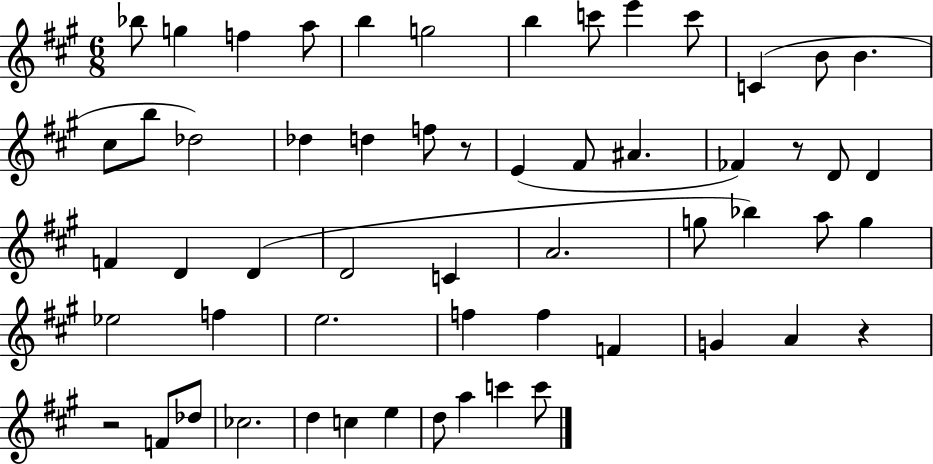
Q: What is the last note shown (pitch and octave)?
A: C6